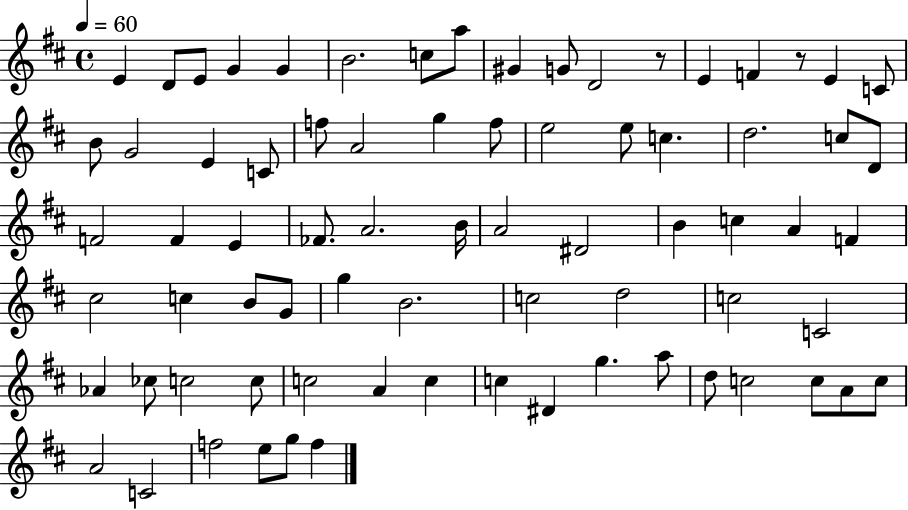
E4/q D4/e E4/e G4/q G4/q B4/h. C5/e A5/e G#4/q G4/e D4/h R/e E4/q F4/q R/e E4/q C4/e B4/e G4/h E4/q C4/e F5/e A4/h G5/q F5/e E5/h E5/e C5/q. D5/h. C5/e D4/e F4/h F4/q E4/q Fb4/e. A4/h. B4/s A4/h D#4/h B4/q C5/q A4/q F4/q C#5/h C5/q B4/e G4/e G5/q B4/h. C5/h D5/h C5/h C4/h Ab4/q Cb5/e C5/h C5/e C5/h A4/q C5/q C5/q D#4/q G5/q. A5/e D5/e C5/h C5/e A4/e C5/e A4/h C4/h F5/h E5/e G5/e F5/q